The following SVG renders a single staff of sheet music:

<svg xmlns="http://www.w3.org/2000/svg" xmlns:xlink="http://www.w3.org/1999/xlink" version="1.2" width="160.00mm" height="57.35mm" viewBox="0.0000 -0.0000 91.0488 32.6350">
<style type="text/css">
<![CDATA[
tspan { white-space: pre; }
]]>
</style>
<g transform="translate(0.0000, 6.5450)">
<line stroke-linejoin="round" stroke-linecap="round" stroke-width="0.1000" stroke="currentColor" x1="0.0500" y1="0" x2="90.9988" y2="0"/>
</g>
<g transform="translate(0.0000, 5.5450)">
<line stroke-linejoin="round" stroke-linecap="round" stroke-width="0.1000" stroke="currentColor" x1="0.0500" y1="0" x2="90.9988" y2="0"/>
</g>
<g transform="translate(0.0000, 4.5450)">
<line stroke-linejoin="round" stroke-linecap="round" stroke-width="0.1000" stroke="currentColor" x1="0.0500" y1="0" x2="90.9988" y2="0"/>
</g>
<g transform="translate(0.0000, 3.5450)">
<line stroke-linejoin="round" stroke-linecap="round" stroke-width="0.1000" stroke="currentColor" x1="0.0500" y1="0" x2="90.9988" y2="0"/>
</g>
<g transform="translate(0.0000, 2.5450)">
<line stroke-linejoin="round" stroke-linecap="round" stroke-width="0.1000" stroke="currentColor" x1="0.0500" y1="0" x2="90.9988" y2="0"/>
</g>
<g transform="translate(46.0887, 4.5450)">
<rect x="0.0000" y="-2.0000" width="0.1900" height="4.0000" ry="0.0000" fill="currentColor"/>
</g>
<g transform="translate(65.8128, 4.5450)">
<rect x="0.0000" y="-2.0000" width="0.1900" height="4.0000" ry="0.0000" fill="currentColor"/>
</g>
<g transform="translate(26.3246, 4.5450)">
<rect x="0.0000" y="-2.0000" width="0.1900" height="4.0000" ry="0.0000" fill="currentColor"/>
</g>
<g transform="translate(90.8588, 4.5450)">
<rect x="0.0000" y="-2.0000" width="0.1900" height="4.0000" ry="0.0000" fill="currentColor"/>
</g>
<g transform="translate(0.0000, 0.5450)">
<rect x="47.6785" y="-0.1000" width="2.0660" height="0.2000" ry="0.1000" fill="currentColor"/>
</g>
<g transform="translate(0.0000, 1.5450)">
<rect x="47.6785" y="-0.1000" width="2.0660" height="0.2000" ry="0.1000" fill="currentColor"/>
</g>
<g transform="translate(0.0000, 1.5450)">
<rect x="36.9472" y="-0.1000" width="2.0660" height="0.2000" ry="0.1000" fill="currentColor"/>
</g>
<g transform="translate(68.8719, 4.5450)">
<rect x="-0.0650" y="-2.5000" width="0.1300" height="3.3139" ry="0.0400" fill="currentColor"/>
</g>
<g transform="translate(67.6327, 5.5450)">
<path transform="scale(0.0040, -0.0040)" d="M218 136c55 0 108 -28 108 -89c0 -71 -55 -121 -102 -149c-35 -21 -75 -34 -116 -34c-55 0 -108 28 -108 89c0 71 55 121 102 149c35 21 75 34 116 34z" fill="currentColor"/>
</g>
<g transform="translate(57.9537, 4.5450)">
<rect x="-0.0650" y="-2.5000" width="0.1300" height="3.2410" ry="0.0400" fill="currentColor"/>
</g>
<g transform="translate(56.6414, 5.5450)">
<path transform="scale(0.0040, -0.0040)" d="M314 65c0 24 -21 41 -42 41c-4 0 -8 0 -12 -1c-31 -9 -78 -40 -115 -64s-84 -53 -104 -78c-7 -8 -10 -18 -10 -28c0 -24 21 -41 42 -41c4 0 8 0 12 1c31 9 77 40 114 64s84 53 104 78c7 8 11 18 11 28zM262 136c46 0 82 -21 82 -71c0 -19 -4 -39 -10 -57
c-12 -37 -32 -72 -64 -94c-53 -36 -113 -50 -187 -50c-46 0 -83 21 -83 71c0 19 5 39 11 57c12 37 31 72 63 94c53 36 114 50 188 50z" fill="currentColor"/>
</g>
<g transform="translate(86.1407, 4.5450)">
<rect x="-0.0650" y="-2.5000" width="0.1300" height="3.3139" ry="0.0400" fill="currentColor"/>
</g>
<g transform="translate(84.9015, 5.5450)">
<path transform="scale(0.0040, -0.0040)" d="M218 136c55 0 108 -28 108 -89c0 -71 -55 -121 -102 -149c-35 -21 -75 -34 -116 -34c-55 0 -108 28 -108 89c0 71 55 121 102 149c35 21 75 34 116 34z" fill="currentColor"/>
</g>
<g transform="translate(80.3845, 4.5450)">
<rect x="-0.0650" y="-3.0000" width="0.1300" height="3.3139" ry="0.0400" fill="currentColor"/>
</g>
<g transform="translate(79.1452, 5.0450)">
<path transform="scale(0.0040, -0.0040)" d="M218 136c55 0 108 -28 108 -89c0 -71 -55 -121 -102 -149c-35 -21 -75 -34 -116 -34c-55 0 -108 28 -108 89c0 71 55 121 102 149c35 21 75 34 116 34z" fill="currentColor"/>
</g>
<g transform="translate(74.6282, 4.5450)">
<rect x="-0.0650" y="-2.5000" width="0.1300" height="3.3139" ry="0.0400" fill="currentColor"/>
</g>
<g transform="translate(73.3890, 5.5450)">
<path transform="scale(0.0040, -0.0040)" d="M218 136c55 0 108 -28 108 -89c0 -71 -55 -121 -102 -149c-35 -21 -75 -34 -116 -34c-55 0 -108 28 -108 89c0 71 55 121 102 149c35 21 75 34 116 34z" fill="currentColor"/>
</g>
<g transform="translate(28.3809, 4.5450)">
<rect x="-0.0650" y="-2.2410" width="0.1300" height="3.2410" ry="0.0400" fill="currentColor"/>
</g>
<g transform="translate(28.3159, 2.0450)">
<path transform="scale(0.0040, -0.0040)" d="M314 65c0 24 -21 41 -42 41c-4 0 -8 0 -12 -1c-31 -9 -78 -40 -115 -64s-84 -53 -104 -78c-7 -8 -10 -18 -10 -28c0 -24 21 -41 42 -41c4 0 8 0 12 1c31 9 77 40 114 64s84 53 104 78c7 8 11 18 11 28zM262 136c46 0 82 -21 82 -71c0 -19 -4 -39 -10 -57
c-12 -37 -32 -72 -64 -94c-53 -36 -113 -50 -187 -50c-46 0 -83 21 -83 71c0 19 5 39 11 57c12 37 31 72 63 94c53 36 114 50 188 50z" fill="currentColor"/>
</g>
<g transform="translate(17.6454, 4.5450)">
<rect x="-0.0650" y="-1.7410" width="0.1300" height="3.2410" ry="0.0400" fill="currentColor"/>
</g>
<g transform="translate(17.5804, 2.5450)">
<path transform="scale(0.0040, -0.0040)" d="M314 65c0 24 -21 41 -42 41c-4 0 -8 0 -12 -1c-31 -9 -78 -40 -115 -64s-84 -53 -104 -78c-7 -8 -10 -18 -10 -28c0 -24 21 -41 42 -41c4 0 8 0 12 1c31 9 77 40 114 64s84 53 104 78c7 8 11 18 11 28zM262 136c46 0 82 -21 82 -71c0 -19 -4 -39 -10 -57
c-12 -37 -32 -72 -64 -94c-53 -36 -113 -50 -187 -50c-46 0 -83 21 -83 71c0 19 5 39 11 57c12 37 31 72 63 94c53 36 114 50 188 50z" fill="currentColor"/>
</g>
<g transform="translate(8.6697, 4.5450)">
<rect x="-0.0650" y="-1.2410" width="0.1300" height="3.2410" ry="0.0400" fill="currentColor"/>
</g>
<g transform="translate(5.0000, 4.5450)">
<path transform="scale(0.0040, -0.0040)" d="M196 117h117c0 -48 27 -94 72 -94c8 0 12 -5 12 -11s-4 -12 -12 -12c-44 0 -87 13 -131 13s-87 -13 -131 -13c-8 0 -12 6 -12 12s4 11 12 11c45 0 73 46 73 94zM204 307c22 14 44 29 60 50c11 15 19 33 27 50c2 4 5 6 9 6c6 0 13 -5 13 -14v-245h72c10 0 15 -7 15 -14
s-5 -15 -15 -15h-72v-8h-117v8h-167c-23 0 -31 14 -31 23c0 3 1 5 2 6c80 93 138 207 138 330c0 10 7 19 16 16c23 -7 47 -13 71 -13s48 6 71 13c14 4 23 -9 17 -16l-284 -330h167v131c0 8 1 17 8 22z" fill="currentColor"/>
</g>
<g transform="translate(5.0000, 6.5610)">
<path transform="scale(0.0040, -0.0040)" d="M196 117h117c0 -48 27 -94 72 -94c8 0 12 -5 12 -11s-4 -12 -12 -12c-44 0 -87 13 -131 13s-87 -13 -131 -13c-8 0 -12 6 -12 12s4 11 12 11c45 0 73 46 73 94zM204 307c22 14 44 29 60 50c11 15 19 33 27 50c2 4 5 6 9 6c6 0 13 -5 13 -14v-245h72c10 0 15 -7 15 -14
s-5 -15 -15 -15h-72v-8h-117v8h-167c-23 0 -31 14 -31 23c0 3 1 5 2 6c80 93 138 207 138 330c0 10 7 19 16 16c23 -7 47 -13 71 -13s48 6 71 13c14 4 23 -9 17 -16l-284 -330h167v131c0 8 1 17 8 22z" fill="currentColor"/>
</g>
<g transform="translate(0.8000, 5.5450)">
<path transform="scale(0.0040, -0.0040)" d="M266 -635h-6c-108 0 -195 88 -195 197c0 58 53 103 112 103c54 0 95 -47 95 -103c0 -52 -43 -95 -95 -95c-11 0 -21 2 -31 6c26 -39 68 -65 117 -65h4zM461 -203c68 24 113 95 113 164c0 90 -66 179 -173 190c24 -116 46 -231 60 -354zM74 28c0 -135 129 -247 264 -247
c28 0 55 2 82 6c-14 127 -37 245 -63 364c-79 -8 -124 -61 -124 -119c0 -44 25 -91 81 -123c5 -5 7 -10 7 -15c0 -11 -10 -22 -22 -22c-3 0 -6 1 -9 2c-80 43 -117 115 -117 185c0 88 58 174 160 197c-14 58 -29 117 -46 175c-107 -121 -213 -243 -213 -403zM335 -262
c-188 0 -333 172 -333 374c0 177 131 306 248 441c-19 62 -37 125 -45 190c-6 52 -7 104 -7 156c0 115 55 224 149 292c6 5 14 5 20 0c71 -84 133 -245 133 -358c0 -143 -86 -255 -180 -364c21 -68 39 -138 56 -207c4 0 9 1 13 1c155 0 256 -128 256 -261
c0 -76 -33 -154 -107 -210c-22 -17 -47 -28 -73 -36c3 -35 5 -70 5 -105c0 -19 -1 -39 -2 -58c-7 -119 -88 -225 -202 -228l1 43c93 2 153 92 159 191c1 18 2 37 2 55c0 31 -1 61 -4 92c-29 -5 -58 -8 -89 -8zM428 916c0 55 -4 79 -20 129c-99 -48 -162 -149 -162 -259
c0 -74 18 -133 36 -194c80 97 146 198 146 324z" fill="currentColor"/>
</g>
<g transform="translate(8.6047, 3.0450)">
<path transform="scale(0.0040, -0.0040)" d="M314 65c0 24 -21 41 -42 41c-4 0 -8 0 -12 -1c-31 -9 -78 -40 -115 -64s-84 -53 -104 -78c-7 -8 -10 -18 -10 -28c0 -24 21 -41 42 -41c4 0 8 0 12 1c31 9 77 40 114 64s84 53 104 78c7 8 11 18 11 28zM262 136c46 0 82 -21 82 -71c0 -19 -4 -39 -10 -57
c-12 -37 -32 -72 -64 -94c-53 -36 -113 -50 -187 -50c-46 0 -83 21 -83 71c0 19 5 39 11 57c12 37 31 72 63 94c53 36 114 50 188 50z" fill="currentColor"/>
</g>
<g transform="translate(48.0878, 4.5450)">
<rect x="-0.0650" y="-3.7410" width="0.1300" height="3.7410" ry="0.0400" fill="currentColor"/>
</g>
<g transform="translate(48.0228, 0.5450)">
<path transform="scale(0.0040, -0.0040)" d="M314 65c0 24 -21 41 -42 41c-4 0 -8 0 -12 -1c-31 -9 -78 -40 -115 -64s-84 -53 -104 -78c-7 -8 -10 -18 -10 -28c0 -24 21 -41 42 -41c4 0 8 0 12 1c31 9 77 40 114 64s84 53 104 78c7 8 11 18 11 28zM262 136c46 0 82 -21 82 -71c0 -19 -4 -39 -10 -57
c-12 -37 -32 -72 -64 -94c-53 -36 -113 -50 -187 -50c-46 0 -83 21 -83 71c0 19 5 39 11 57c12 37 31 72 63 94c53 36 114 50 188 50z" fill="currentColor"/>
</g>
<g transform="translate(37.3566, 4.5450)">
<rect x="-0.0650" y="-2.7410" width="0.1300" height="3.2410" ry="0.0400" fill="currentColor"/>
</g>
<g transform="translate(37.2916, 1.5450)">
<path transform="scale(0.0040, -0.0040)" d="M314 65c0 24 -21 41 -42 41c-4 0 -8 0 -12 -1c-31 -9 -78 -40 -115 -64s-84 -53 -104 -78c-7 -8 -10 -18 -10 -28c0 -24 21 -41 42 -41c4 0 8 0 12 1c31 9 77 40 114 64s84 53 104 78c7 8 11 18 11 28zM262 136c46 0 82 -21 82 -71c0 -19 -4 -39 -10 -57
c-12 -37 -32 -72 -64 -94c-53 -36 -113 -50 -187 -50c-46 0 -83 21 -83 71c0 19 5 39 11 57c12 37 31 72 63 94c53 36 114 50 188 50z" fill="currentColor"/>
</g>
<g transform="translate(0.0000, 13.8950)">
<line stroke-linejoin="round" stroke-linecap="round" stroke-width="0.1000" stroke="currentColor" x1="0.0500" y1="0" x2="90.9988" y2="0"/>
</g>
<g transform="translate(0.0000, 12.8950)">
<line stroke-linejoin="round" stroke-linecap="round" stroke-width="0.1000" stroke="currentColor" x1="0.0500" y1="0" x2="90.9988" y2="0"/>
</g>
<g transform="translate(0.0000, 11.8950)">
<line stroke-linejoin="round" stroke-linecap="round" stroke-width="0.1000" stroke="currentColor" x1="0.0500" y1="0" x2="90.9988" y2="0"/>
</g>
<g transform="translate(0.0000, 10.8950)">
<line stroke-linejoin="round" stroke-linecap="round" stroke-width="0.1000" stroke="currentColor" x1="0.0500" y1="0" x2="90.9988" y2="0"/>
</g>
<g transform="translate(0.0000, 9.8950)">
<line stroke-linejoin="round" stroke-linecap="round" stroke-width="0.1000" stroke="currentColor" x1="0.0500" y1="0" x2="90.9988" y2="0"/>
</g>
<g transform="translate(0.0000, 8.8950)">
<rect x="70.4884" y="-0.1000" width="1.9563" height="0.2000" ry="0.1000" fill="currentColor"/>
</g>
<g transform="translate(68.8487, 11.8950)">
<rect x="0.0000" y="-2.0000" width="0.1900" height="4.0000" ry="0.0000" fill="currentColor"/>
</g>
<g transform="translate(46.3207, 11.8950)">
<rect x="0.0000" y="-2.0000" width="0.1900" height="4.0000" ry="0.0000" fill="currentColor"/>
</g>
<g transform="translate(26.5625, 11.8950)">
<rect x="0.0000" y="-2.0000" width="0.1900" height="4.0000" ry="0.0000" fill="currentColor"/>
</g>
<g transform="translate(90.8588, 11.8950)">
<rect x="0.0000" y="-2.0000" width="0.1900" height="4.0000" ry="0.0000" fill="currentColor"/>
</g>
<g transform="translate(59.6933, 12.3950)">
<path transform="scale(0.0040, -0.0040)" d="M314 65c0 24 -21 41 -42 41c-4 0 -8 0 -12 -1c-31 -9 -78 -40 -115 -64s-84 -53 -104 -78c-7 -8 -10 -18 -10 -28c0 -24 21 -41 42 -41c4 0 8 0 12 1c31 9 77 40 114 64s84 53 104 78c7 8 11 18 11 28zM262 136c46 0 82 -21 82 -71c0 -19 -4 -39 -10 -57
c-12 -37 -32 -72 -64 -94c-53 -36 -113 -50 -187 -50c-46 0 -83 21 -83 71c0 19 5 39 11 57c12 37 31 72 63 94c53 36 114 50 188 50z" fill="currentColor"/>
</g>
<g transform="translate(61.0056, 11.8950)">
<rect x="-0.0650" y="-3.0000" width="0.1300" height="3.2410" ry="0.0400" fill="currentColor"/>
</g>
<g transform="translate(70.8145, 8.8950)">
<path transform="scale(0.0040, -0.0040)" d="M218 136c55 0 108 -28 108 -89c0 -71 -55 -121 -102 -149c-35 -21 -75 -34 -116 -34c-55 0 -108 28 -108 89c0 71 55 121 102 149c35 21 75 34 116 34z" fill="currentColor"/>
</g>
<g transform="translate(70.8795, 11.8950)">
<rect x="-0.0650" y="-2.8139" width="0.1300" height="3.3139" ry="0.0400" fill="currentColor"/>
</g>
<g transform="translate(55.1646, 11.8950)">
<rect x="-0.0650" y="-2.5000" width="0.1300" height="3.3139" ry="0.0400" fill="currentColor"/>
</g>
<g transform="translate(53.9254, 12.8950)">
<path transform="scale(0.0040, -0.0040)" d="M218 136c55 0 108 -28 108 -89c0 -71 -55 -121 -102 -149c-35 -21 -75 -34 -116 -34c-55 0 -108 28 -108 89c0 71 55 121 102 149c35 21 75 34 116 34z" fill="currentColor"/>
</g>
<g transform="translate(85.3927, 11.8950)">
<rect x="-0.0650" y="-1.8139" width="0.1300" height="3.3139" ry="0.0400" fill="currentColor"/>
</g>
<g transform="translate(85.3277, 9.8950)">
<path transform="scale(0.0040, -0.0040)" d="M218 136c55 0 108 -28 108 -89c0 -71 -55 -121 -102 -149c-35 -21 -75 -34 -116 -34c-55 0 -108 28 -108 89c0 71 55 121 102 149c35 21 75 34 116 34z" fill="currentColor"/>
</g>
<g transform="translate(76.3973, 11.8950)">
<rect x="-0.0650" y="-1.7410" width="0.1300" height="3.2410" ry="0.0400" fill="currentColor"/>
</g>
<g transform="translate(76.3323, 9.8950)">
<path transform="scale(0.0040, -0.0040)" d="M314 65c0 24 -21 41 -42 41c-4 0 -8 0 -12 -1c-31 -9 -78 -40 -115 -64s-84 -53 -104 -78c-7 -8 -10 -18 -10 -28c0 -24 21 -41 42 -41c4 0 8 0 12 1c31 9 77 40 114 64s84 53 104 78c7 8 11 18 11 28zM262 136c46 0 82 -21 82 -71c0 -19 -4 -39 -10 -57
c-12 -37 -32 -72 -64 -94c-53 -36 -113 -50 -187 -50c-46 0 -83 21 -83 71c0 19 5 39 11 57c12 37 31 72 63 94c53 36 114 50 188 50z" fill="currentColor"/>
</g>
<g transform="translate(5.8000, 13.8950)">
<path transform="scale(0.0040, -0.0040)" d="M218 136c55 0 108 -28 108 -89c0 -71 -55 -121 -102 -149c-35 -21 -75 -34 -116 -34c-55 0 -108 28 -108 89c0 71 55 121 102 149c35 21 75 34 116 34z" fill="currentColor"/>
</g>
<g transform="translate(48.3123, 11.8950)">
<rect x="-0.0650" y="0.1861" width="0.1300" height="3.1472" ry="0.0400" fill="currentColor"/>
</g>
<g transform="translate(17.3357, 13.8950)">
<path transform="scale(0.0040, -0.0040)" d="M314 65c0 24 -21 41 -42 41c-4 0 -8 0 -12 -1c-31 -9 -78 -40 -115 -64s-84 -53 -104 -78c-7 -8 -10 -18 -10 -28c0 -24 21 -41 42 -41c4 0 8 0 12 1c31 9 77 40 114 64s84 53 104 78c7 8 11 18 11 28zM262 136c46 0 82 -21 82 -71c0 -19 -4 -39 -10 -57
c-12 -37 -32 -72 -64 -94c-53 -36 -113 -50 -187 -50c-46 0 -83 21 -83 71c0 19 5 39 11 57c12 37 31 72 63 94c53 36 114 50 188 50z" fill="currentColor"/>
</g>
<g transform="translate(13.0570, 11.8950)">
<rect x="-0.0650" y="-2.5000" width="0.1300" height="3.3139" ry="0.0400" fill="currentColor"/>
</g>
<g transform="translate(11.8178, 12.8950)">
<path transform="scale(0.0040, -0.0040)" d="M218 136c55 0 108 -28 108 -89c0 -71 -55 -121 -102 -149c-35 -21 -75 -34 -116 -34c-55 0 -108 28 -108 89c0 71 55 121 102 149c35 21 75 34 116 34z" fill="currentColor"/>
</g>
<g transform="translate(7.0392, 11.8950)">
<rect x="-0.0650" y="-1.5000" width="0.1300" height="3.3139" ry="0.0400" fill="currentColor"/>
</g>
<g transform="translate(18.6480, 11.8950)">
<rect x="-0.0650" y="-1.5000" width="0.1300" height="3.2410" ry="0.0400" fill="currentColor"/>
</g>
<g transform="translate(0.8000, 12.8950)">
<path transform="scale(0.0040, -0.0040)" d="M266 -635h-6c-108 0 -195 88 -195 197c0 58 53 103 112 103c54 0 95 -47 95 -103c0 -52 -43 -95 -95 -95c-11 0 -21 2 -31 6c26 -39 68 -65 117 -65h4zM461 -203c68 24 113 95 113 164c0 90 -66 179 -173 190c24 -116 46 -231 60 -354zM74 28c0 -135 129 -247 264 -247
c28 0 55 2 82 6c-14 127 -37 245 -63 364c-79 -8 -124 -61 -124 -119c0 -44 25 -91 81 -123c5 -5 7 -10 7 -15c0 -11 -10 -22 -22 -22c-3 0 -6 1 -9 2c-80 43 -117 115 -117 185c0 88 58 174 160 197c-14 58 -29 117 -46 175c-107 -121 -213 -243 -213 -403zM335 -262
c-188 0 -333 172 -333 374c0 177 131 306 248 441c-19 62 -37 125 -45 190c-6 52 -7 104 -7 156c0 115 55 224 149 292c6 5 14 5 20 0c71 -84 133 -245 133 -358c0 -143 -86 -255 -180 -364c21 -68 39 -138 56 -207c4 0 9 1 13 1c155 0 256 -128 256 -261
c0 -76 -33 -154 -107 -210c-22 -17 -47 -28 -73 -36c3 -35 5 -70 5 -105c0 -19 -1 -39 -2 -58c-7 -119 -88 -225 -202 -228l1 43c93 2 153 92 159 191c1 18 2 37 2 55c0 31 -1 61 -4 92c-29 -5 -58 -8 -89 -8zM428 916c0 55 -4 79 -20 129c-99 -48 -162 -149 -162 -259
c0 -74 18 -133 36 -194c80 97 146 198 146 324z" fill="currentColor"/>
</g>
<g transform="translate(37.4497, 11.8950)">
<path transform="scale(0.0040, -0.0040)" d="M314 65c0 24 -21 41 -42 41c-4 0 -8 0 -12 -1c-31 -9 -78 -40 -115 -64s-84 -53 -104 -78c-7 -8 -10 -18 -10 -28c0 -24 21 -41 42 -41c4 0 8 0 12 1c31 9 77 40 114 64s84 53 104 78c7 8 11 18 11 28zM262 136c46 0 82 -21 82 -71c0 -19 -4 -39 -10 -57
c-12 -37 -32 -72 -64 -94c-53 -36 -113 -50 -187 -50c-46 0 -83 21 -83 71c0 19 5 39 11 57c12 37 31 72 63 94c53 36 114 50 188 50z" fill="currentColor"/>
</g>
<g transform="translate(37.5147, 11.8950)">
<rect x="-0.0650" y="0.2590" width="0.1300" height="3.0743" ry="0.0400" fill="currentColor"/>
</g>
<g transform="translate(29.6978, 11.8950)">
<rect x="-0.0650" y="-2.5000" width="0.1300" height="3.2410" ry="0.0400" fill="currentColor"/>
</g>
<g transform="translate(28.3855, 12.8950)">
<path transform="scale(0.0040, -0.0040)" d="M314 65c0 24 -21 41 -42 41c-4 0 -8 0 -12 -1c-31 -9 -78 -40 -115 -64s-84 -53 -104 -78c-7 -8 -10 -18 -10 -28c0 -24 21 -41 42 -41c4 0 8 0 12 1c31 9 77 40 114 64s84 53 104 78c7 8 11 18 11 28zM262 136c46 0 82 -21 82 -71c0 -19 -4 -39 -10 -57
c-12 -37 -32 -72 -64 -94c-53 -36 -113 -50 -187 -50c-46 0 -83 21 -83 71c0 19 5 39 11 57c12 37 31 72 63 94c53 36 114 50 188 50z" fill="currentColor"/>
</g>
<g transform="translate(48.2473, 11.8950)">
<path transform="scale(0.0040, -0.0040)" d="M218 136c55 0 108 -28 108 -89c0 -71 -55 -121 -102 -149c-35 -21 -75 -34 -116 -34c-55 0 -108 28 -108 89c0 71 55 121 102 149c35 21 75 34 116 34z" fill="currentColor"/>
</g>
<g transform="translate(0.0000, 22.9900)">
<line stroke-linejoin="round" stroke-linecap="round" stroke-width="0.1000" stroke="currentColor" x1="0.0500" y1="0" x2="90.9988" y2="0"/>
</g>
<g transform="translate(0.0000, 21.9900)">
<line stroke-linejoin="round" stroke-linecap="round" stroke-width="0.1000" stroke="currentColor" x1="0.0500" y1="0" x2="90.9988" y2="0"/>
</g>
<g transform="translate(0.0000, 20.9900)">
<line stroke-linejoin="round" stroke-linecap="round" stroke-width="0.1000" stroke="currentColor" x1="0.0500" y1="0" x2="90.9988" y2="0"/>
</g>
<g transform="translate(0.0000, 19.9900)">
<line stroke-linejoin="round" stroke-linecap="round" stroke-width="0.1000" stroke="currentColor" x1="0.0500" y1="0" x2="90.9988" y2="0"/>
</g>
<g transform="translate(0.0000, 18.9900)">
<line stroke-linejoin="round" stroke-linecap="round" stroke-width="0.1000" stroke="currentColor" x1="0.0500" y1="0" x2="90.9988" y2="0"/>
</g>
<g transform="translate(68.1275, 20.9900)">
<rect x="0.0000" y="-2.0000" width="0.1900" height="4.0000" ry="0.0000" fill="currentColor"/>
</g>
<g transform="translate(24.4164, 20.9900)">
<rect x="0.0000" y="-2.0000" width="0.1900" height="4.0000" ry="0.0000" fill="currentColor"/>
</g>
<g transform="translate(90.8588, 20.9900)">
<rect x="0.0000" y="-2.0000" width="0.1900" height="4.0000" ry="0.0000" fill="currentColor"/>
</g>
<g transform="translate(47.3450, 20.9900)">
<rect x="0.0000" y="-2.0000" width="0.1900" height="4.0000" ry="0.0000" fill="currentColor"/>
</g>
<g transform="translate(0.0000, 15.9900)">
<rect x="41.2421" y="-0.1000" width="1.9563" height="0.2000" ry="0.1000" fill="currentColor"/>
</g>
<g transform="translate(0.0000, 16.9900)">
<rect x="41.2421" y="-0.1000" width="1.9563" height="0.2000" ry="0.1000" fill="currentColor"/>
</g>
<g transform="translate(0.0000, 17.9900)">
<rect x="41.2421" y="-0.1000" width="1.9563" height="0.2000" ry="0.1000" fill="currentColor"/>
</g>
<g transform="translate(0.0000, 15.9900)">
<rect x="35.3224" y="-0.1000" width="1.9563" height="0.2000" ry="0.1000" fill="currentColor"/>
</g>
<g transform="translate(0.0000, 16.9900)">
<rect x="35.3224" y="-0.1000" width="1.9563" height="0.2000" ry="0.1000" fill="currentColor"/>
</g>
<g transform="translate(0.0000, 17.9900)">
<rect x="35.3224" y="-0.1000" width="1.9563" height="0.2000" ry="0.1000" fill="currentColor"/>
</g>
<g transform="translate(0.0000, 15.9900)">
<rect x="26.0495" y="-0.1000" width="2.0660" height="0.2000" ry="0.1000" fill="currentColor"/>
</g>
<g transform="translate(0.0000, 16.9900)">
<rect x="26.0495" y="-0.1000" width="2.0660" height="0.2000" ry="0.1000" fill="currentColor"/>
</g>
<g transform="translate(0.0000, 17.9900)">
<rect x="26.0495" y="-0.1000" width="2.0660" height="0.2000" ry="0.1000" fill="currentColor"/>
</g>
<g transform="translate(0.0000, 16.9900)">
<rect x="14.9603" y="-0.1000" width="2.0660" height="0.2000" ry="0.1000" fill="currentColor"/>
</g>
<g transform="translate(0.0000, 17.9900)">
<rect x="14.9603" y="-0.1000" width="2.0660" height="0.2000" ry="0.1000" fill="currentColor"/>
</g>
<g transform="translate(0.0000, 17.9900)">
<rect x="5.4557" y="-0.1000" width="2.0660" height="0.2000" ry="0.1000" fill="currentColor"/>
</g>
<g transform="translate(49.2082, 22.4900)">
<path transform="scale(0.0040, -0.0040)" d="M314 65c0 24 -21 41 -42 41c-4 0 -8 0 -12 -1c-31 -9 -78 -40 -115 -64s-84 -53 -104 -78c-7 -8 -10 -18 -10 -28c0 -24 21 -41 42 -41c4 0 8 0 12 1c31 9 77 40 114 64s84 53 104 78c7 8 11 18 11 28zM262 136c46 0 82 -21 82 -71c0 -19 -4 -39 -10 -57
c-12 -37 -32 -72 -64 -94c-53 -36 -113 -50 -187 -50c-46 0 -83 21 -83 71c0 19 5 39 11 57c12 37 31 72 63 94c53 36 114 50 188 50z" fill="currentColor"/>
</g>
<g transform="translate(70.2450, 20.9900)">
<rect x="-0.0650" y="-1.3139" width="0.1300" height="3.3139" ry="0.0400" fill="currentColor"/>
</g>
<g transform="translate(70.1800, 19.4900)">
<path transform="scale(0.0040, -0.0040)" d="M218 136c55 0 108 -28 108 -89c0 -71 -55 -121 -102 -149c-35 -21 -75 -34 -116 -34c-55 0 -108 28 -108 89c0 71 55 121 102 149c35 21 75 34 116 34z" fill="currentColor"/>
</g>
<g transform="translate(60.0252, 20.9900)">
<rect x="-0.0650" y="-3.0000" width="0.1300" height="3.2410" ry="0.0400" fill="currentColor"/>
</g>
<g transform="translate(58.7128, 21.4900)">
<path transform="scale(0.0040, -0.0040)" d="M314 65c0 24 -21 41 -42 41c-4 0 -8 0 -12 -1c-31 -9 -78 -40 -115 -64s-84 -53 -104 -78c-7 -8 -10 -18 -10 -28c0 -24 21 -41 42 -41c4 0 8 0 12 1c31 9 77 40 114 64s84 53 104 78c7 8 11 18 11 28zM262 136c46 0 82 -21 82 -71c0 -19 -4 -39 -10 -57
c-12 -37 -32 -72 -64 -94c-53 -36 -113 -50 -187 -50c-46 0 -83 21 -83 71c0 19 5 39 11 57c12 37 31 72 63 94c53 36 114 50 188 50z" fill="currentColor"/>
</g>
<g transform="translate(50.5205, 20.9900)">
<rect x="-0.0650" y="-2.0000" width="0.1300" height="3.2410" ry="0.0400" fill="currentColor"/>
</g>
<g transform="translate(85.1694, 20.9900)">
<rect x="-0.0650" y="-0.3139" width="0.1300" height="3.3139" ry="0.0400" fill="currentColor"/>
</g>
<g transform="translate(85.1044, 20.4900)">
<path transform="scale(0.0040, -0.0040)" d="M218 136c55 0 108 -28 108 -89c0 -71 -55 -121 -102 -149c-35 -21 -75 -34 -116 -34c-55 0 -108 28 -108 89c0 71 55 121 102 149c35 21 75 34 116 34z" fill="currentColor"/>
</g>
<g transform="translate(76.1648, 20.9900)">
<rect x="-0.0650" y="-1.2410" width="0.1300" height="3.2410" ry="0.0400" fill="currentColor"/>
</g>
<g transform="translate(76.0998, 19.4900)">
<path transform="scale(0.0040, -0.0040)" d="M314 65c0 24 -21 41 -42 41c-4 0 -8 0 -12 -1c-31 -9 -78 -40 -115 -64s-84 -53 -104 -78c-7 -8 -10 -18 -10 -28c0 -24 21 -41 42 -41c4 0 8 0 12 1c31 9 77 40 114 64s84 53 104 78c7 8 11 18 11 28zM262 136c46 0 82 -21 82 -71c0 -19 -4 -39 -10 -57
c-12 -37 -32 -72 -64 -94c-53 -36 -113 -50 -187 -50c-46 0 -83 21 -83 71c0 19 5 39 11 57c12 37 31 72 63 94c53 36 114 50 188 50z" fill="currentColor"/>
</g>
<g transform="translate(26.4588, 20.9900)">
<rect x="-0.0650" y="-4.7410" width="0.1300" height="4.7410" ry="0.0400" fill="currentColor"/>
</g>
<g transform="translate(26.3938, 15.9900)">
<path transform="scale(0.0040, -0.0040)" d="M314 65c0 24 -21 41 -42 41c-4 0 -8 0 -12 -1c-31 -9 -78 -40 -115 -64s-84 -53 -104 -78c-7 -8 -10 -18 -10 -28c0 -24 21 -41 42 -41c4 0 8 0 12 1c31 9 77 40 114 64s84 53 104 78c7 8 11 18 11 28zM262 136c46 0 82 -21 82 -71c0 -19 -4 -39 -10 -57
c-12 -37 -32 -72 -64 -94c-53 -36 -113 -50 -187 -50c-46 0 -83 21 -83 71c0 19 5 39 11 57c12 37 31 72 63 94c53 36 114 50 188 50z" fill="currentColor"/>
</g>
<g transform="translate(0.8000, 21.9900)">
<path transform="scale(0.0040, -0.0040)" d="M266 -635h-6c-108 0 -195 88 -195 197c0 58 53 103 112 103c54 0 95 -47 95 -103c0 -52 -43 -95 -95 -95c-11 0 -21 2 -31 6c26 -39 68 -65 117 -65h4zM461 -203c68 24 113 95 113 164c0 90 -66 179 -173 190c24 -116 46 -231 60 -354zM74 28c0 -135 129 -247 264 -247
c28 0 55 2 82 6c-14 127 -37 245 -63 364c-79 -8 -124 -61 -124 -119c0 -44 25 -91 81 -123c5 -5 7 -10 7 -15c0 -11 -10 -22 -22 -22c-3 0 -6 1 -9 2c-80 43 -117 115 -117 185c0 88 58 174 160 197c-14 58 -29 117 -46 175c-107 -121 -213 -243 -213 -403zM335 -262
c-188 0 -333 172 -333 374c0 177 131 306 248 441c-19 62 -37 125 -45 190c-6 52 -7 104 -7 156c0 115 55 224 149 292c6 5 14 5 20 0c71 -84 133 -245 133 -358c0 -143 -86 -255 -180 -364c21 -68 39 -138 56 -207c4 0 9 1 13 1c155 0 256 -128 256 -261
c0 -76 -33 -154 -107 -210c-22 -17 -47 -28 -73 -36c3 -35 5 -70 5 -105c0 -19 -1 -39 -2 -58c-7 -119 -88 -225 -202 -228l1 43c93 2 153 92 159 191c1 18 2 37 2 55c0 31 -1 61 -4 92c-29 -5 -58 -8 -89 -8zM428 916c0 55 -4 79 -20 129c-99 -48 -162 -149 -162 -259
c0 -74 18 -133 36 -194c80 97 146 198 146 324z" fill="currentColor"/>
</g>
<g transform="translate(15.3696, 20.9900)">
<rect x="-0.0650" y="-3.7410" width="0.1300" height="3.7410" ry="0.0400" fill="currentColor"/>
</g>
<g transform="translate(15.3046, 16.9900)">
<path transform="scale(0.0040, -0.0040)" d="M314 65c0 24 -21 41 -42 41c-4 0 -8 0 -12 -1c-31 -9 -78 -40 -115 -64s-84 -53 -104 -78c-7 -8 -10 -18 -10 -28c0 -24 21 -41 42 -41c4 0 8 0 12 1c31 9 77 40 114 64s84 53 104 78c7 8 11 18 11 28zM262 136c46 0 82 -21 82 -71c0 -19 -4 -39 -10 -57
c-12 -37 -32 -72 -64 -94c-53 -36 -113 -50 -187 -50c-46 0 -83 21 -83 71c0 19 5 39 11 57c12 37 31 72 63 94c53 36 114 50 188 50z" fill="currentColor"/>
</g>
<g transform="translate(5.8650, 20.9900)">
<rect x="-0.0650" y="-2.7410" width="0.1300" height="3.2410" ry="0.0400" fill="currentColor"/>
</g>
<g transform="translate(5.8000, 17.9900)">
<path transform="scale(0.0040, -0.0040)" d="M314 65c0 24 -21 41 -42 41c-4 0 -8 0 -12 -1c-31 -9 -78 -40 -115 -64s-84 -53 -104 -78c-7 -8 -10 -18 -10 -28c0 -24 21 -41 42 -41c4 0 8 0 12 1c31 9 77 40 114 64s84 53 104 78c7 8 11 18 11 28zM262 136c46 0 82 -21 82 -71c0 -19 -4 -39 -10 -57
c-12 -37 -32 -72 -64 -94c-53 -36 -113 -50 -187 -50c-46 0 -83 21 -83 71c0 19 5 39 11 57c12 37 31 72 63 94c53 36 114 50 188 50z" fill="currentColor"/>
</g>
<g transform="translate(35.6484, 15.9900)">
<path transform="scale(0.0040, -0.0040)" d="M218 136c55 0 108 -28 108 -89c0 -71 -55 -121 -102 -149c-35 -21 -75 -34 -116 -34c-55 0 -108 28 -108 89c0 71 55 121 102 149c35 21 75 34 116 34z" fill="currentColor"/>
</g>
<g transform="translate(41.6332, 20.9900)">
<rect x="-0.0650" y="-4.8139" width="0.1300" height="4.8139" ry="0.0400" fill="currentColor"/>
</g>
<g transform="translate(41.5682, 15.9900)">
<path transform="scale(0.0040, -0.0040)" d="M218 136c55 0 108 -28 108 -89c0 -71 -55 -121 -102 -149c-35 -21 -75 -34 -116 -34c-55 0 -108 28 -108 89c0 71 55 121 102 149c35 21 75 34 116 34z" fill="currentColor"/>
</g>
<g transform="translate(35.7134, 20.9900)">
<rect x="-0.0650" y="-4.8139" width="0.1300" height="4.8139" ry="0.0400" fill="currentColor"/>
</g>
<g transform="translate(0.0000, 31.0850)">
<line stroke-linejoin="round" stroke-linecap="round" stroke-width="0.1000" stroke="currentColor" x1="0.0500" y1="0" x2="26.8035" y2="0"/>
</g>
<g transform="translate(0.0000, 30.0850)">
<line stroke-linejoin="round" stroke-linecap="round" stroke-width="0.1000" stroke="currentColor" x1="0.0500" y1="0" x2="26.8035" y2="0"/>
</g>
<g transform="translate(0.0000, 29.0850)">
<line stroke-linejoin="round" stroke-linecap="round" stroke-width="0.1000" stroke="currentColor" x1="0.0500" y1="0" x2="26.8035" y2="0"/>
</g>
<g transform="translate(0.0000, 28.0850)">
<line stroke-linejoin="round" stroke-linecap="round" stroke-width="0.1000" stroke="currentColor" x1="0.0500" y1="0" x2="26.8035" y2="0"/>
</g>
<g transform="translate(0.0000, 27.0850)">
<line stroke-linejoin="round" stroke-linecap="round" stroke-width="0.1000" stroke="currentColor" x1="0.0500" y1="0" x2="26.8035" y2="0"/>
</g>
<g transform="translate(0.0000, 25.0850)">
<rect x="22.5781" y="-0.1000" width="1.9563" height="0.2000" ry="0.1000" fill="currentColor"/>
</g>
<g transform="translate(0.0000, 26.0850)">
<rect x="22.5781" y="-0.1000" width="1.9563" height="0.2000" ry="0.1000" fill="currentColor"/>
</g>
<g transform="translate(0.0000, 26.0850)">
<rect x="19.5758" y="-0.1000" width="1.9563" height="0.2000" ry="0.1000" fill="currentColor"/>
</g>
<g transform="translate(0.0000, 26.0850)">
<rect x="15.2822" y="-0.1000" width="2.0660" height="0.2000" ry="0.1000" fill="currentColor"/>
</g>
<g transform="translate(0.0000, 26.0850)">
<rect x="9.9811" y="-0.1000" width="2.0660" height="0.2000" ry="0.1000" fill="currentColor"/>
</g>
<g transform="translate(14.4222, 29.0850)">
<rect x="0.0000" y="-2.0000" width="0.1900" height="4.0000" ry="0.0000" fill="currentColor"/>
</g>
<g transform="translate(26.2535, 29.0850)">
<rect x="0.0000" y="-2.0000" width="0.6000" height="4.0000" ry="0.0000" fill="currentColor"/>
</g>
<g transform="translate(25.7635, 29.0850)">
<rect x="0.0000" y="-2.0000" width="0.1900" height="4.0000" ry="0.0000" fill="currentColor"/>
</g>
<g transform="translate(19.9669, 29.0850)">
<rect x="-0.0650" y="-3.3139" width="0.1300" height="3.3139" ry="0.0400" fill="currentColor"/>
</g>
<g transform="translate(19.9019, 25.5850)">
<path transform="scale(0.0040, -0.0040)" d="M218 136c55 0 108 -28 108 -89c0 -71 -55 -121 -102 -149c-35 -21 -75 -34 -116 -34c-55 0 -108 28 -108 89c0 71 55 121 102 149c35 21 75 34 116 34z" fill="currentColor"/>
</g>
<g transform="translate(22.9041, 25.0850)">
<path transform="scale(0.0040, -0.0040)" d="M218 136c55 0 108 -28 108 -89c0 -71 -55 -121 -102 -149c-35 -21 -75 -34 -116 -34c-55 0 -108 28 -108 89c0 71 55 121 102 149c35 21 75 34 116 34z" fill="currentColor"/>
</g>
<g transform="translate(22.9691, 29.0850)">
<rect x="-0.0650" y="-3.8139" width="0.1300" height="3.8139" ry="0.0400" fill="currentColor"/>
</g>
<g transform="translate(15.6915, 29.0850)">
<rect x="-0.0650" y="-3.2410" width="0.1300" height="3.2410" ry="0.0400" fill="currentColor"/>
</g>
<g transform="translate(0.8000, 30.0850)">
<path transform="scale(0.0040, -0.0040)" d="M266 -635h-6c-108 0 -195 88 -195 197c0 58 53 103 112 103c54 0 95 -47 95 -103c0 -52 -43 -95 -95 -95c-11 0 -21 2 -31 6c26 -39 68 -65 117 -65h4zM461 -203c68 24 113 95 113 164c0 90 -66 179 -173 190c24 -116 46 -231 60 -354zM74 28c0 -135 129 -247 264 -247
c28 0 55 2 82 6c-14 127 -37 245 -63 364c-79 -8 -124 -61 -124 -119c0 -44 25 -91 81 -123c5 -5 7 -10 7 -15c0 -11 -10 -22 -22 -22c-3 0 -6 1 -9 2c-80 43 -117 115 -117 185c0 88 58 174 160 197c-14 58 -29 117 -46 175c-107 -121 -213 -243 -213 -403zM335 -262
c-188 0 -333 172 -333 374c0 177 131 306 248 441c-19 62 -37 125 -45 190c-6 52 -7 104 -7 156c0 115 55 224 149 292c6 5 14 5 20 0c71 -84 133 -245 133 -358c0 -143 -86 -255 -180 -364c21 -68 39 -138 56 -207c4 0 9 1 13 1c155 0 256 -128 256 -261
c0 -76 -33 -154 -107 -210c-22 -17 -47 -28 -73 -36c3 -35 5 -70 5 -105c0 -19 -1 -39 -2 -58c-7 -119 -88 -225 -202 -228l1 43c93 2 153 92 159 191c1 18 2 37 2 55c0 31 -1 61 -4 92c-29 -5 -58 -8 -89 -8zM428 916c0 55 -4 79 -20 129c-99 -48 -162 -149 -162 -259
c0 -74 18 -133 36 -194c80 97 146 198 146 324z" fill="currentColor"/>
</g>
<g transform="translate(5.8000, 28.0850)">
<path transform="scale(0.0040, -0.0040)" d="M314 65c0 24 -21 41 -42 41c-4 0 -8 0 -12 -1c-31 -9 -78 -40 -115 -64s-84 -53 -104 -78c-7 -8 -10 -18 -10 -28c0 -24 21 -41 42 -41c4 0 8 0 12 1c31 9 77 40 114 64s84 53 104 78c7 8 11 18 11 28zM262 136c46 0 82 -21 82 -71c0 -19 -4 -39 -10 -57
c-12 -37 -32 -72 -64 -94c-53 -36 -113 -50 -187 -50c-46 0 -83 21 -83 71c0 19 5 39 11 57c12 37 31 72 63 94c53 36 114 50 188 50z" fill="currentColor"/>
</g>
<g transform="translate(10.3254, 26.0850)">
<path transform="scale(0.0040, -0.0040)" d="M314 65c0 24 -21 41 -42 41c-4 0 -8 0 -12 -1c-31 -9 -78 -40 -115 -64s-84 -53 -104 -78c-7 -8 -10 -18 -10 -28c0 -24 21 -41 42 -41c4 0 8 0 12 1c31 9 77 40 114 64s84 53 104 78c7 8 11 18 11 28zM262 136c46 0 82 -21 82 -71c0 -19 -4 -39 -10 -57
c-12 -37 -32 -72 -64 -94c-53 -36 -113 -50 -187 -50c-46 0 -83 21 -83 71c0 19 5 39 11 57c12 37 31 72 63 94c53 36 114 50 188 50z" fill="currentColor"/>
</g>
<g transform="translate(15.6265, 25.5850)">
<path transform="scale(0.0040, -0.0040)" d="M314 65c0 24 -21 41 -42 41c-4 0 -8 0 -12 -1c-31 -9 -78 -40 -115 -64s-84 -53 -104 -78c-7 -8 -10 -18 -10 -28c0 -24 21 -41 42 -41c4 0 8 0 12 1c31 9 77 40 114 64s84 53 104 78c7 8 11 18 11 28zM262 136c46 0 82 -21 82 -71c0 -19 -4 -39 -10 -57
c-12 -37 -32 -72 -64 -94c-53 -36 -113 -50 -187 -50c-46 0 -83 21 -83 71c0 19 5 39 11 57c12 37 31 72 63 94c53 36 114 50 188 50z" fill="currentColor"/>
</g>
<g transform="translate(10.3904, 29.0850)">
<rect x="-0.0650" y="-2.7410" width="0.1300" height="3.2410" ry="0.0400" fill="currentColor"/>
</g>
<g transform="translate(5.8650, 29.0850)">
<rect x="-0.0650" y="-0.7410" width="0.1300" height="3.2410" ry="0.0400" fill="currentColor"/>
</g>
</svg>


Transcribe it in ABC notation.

X:1
T:
M:4/4
L:1/8
K:C
e4 f4 | g4 a4 | c'4 G4 | G2 G2 A2 G2 |
E2 G2 E4 | G4 B4 | B2 G2 A4 | a2 f4 f2 |
a4 c'4 | e'4 e'2 e'2 | F4 A4 | e2 e4 c2 |
d4 a4 | b4 b2 c'2 |]